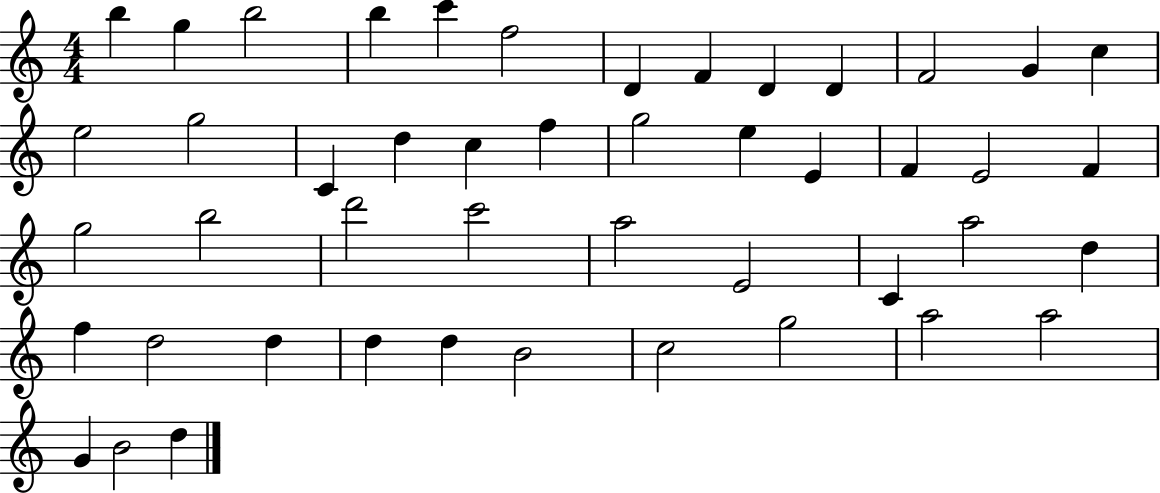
B5/q G5/q B5/h B5/q C6/q F5/h D4/q F4/q D4/q D4/q F4/h G4/q C5/q E5/h G5/h C4/q D5/q C5/q F5/q G5/h E5/q E4/q F4/q E4/h F4/q G5/h B5/h D6/h C6/h A5/h E4/h C4/q A5/h D5/q F5/q D5/h D5/q D5/q D5/q B4/h C5/h G5/h A5/h A5/h G4/q B4/h D5/q